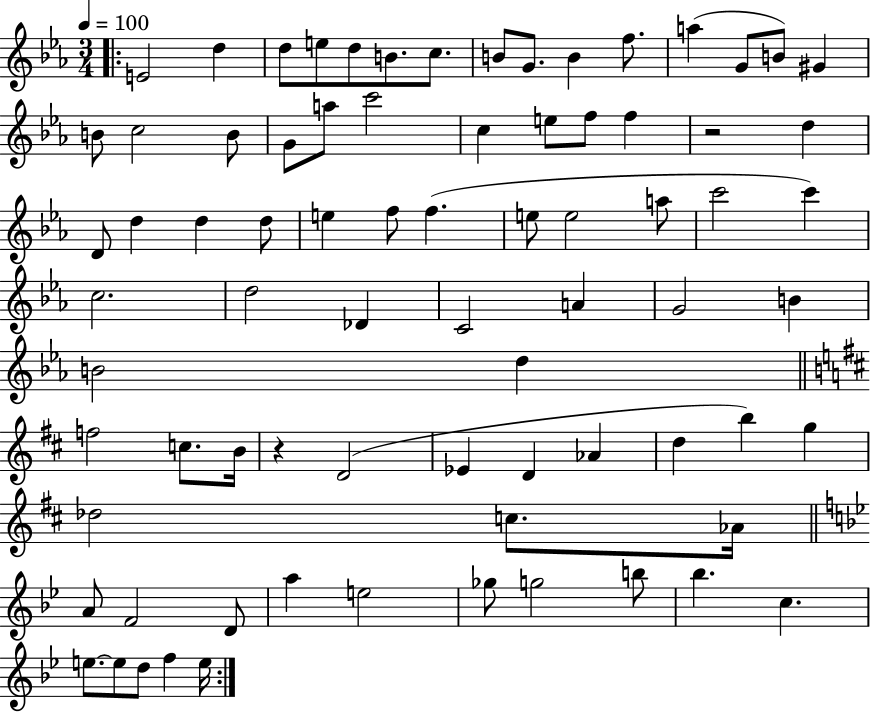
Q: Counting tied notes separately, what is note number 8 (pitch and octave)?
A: B4